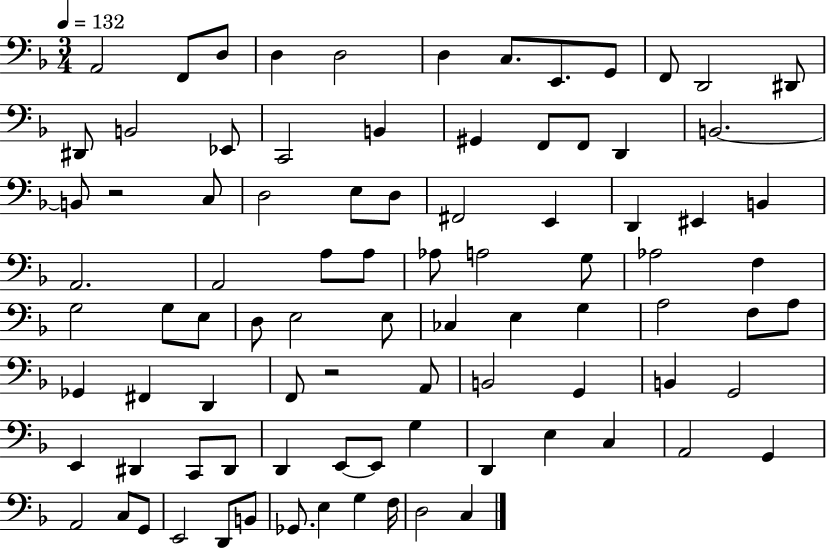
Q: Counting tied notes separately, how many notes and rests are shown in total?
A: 89